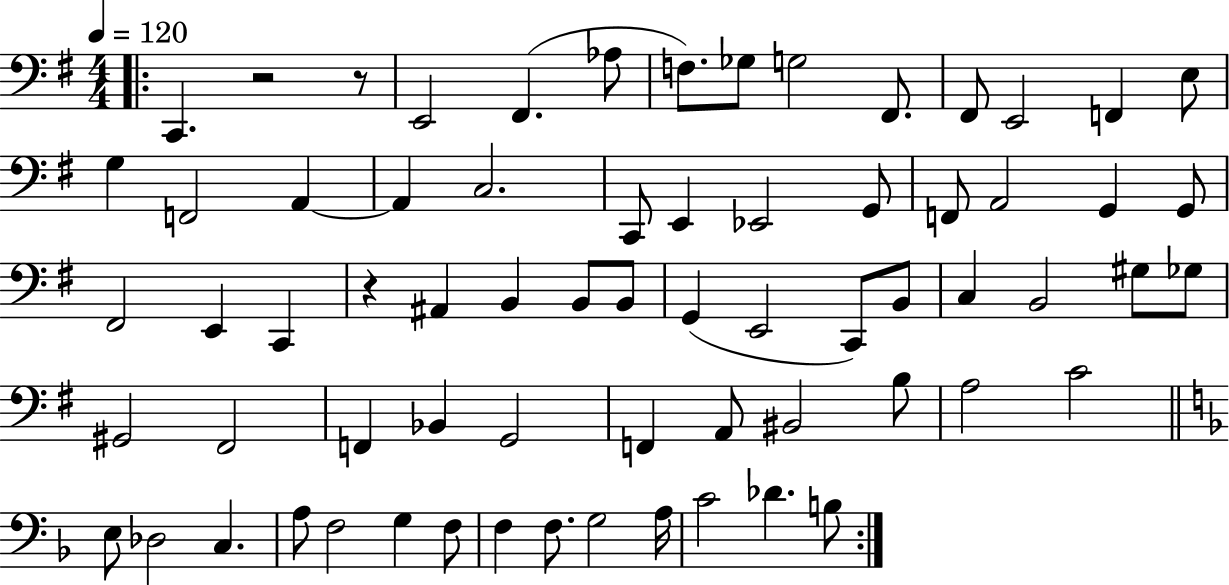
{
  \clef bass
  \numericTimeSignature
  \time 4/4
  \key g \major
  \tempo 4 = 120
  \repeat volta 2 { \bar ".|:" c,4. r2 r8 | e,2 fis,4.( aes8 | f8.) ges8 g2 fis,8. | fis,8 e,2 f,4 e8 | \break g4 f,2 a,4~ | a,4 c2. | c,8 e,4 ees,2 g,8 | f,8 a,2 g,4 g,8 | \break fis,2 e,4 c,4 | r4 ais,4 b,4 b,8 b,8 | g,4( e,2 c,8) b,8 | c4 b,2 gis8 ges8 | \break gis,2 fis,2 | f,4 bes,4 g,2 | f,4 a,8 bis,2 b8 | a2 c'2 | \break \bar "||" \break \key f \major e8 des2 c4. | a8 f2 g4 f8 | f4 f8. g2 a16 | c'2 des'4. b8 | \break }
}